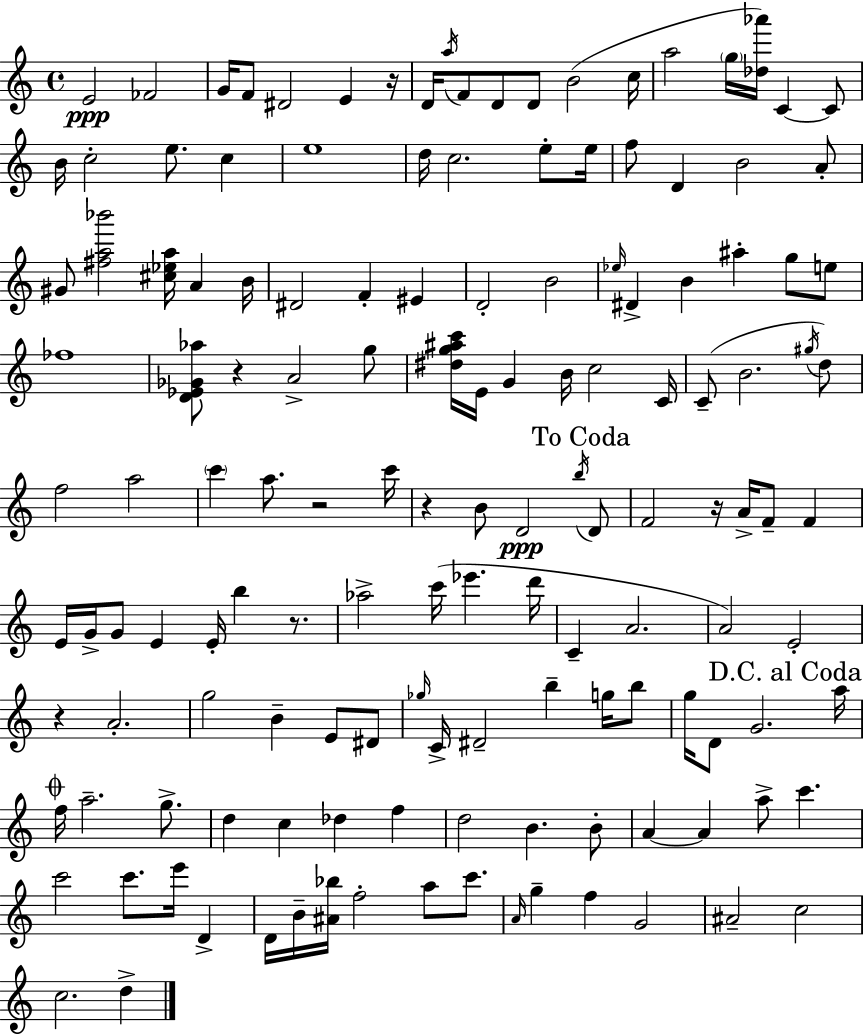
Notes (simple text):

E4/h Fb4/h G4/s F4/e D#4/h E4/q R/s D4/s {A5/s} F4/e D4/e D4/e B4/h C5/s A5/h G5/s [Db5,Ab6]/s C4/q C4/e B4/s C5/h E5/e. C5/q E5/w D5/s C5/h. E5/e E5/s F5/e D4/q B4/h A4/e G#4/e [F#5,A5,Bb6]/h [C#5,Eb5,A5]/s A4/q B4/s D#4/h F4/q E#4/q D4/h B4/h {Eb5/s} D#4/q B4/q A#5/q G5/e E5/e Fb5/w [D4,Eb4,Gb4,Ab5]/e R/q A4/h G5/e [D#5,G5,A#5,C6]/s E4/s G4/q B4/s C5/h C4/s C4/e B4/h. {G#5/s} D5/e F5/h A5/h C6/q A5/e. R/h C6/s R/q B4/e D4/h {B5/s} D4/e F4/h R/s A4/s F4/e F4/q E4/s G4/s G4/e E4/q E4/s B5/q R/e. Ab5/h C6/s Eb6/q. D6/s C4/q A4/h. A4/h E4/h R/q A4/h. G5/h B4/q E4/e D#4/e {Gb5/s} C4/s D#4/h B5/q G5/s B5/e G5/s D4/e G4/h. A5/s F5/s A5/h. G5/e. D5/q C5/q Db5/q F5/q D5/h B4/q. B4/e A4/q A4/q A5/e C6/q. C6/h C6/e. E6/s D4/q D4/s B4/s [A#4,Bb5]/s F5/h A5/e C6/e. {A4/s} G5/q F5/q G4/h A#4/h C5/h C5/h. D5/q